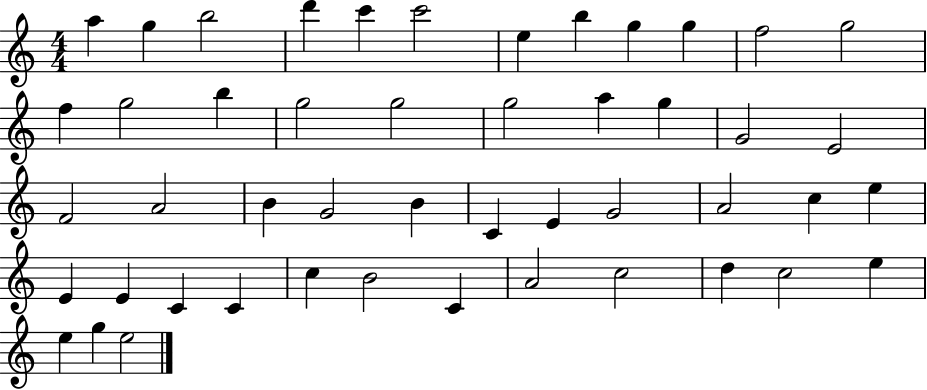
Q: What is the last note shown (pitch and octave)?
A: E5